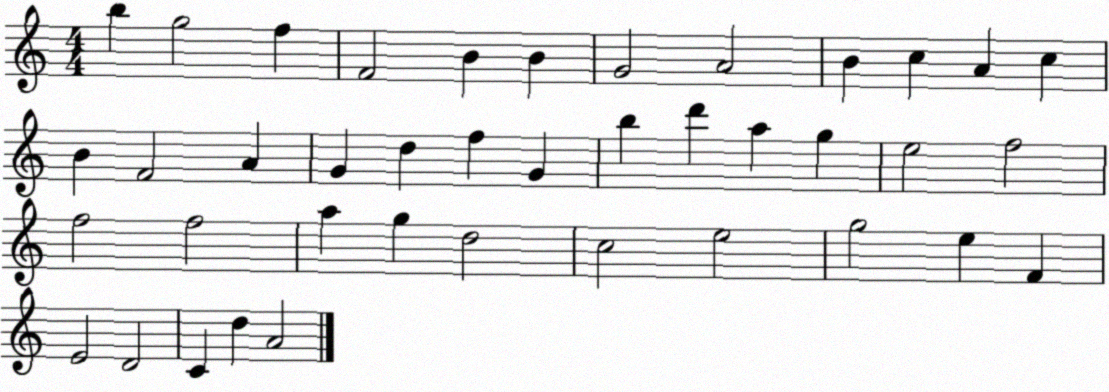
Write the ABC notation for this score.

X:1
T:
M:4/4
L:1/8
K:C
b2 g4 f2 | F4 B2 B2 | G4 A4 | B2 c2 A2 c2 |
B2 F4 A2 | G2 d2 f2 G2 | b2 d'2 a2 g2 | e4 f4 |
f4 f4 | a2 g2 d4 | c4 e4 | g4 e2 F2 |
E4 D4 | C2 d2 A4 |]